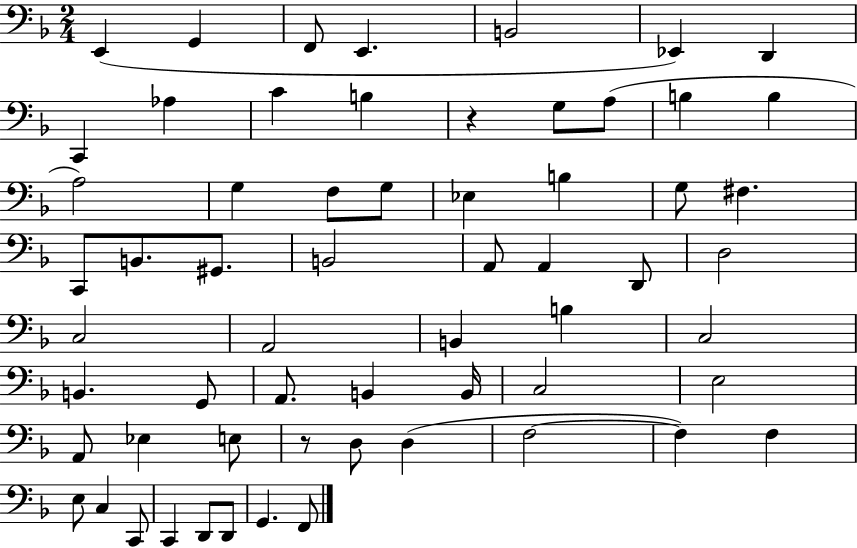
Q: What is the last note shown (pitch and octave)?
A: F2